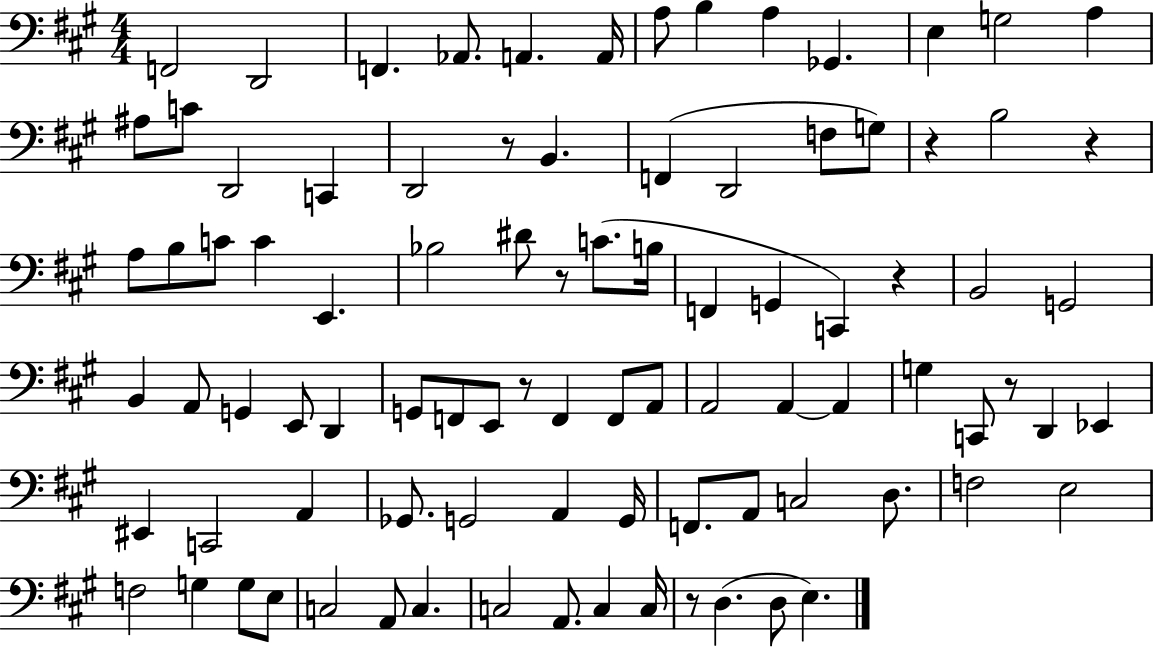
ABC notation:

X:1
T:
M:4/4
L:1/8
K:A clef=bass
=F,,4 D,,4 | =F,,3 _A,,3/2 =A,,3 =A,,/2 | A, B,2 A,2 _G,,3 | E,2 =G,4 A,2 |
^A, =C D,,4 =C,,2 | D,,4 z B,,3 | (=F,,2 D,,4 =F, =G,) | z2 B,4 z2 |
A, B, =C =C2 E,,3 | _B,4 ^D z (=C3/2 =B,/2 | =F,,2 =G,,2 =C,,2) z2 | B,,4 =G,,4 |
B,,2 A,, =G,,2 E,, D,,2 | =G,, =F,, E,, z =F,,2 =F,, A,, | A,,4 A,,2- A,,2 | =G,2 =C,, z D,,2 _E,,2 |
^E,,2 =C,,4 A,,2 | _G,,3/2 =G,,4 A,,2 =G,,/2 | =F,,3/2 A,, =C,4 D,3/2 | =F,4 E,4 |
=F,4 =G,2 =G, E, | =C,4 A,, =C,3 | =C,4 A,,3/2 =C,2 =C,/2 | z (D,3 D, E,3) |]